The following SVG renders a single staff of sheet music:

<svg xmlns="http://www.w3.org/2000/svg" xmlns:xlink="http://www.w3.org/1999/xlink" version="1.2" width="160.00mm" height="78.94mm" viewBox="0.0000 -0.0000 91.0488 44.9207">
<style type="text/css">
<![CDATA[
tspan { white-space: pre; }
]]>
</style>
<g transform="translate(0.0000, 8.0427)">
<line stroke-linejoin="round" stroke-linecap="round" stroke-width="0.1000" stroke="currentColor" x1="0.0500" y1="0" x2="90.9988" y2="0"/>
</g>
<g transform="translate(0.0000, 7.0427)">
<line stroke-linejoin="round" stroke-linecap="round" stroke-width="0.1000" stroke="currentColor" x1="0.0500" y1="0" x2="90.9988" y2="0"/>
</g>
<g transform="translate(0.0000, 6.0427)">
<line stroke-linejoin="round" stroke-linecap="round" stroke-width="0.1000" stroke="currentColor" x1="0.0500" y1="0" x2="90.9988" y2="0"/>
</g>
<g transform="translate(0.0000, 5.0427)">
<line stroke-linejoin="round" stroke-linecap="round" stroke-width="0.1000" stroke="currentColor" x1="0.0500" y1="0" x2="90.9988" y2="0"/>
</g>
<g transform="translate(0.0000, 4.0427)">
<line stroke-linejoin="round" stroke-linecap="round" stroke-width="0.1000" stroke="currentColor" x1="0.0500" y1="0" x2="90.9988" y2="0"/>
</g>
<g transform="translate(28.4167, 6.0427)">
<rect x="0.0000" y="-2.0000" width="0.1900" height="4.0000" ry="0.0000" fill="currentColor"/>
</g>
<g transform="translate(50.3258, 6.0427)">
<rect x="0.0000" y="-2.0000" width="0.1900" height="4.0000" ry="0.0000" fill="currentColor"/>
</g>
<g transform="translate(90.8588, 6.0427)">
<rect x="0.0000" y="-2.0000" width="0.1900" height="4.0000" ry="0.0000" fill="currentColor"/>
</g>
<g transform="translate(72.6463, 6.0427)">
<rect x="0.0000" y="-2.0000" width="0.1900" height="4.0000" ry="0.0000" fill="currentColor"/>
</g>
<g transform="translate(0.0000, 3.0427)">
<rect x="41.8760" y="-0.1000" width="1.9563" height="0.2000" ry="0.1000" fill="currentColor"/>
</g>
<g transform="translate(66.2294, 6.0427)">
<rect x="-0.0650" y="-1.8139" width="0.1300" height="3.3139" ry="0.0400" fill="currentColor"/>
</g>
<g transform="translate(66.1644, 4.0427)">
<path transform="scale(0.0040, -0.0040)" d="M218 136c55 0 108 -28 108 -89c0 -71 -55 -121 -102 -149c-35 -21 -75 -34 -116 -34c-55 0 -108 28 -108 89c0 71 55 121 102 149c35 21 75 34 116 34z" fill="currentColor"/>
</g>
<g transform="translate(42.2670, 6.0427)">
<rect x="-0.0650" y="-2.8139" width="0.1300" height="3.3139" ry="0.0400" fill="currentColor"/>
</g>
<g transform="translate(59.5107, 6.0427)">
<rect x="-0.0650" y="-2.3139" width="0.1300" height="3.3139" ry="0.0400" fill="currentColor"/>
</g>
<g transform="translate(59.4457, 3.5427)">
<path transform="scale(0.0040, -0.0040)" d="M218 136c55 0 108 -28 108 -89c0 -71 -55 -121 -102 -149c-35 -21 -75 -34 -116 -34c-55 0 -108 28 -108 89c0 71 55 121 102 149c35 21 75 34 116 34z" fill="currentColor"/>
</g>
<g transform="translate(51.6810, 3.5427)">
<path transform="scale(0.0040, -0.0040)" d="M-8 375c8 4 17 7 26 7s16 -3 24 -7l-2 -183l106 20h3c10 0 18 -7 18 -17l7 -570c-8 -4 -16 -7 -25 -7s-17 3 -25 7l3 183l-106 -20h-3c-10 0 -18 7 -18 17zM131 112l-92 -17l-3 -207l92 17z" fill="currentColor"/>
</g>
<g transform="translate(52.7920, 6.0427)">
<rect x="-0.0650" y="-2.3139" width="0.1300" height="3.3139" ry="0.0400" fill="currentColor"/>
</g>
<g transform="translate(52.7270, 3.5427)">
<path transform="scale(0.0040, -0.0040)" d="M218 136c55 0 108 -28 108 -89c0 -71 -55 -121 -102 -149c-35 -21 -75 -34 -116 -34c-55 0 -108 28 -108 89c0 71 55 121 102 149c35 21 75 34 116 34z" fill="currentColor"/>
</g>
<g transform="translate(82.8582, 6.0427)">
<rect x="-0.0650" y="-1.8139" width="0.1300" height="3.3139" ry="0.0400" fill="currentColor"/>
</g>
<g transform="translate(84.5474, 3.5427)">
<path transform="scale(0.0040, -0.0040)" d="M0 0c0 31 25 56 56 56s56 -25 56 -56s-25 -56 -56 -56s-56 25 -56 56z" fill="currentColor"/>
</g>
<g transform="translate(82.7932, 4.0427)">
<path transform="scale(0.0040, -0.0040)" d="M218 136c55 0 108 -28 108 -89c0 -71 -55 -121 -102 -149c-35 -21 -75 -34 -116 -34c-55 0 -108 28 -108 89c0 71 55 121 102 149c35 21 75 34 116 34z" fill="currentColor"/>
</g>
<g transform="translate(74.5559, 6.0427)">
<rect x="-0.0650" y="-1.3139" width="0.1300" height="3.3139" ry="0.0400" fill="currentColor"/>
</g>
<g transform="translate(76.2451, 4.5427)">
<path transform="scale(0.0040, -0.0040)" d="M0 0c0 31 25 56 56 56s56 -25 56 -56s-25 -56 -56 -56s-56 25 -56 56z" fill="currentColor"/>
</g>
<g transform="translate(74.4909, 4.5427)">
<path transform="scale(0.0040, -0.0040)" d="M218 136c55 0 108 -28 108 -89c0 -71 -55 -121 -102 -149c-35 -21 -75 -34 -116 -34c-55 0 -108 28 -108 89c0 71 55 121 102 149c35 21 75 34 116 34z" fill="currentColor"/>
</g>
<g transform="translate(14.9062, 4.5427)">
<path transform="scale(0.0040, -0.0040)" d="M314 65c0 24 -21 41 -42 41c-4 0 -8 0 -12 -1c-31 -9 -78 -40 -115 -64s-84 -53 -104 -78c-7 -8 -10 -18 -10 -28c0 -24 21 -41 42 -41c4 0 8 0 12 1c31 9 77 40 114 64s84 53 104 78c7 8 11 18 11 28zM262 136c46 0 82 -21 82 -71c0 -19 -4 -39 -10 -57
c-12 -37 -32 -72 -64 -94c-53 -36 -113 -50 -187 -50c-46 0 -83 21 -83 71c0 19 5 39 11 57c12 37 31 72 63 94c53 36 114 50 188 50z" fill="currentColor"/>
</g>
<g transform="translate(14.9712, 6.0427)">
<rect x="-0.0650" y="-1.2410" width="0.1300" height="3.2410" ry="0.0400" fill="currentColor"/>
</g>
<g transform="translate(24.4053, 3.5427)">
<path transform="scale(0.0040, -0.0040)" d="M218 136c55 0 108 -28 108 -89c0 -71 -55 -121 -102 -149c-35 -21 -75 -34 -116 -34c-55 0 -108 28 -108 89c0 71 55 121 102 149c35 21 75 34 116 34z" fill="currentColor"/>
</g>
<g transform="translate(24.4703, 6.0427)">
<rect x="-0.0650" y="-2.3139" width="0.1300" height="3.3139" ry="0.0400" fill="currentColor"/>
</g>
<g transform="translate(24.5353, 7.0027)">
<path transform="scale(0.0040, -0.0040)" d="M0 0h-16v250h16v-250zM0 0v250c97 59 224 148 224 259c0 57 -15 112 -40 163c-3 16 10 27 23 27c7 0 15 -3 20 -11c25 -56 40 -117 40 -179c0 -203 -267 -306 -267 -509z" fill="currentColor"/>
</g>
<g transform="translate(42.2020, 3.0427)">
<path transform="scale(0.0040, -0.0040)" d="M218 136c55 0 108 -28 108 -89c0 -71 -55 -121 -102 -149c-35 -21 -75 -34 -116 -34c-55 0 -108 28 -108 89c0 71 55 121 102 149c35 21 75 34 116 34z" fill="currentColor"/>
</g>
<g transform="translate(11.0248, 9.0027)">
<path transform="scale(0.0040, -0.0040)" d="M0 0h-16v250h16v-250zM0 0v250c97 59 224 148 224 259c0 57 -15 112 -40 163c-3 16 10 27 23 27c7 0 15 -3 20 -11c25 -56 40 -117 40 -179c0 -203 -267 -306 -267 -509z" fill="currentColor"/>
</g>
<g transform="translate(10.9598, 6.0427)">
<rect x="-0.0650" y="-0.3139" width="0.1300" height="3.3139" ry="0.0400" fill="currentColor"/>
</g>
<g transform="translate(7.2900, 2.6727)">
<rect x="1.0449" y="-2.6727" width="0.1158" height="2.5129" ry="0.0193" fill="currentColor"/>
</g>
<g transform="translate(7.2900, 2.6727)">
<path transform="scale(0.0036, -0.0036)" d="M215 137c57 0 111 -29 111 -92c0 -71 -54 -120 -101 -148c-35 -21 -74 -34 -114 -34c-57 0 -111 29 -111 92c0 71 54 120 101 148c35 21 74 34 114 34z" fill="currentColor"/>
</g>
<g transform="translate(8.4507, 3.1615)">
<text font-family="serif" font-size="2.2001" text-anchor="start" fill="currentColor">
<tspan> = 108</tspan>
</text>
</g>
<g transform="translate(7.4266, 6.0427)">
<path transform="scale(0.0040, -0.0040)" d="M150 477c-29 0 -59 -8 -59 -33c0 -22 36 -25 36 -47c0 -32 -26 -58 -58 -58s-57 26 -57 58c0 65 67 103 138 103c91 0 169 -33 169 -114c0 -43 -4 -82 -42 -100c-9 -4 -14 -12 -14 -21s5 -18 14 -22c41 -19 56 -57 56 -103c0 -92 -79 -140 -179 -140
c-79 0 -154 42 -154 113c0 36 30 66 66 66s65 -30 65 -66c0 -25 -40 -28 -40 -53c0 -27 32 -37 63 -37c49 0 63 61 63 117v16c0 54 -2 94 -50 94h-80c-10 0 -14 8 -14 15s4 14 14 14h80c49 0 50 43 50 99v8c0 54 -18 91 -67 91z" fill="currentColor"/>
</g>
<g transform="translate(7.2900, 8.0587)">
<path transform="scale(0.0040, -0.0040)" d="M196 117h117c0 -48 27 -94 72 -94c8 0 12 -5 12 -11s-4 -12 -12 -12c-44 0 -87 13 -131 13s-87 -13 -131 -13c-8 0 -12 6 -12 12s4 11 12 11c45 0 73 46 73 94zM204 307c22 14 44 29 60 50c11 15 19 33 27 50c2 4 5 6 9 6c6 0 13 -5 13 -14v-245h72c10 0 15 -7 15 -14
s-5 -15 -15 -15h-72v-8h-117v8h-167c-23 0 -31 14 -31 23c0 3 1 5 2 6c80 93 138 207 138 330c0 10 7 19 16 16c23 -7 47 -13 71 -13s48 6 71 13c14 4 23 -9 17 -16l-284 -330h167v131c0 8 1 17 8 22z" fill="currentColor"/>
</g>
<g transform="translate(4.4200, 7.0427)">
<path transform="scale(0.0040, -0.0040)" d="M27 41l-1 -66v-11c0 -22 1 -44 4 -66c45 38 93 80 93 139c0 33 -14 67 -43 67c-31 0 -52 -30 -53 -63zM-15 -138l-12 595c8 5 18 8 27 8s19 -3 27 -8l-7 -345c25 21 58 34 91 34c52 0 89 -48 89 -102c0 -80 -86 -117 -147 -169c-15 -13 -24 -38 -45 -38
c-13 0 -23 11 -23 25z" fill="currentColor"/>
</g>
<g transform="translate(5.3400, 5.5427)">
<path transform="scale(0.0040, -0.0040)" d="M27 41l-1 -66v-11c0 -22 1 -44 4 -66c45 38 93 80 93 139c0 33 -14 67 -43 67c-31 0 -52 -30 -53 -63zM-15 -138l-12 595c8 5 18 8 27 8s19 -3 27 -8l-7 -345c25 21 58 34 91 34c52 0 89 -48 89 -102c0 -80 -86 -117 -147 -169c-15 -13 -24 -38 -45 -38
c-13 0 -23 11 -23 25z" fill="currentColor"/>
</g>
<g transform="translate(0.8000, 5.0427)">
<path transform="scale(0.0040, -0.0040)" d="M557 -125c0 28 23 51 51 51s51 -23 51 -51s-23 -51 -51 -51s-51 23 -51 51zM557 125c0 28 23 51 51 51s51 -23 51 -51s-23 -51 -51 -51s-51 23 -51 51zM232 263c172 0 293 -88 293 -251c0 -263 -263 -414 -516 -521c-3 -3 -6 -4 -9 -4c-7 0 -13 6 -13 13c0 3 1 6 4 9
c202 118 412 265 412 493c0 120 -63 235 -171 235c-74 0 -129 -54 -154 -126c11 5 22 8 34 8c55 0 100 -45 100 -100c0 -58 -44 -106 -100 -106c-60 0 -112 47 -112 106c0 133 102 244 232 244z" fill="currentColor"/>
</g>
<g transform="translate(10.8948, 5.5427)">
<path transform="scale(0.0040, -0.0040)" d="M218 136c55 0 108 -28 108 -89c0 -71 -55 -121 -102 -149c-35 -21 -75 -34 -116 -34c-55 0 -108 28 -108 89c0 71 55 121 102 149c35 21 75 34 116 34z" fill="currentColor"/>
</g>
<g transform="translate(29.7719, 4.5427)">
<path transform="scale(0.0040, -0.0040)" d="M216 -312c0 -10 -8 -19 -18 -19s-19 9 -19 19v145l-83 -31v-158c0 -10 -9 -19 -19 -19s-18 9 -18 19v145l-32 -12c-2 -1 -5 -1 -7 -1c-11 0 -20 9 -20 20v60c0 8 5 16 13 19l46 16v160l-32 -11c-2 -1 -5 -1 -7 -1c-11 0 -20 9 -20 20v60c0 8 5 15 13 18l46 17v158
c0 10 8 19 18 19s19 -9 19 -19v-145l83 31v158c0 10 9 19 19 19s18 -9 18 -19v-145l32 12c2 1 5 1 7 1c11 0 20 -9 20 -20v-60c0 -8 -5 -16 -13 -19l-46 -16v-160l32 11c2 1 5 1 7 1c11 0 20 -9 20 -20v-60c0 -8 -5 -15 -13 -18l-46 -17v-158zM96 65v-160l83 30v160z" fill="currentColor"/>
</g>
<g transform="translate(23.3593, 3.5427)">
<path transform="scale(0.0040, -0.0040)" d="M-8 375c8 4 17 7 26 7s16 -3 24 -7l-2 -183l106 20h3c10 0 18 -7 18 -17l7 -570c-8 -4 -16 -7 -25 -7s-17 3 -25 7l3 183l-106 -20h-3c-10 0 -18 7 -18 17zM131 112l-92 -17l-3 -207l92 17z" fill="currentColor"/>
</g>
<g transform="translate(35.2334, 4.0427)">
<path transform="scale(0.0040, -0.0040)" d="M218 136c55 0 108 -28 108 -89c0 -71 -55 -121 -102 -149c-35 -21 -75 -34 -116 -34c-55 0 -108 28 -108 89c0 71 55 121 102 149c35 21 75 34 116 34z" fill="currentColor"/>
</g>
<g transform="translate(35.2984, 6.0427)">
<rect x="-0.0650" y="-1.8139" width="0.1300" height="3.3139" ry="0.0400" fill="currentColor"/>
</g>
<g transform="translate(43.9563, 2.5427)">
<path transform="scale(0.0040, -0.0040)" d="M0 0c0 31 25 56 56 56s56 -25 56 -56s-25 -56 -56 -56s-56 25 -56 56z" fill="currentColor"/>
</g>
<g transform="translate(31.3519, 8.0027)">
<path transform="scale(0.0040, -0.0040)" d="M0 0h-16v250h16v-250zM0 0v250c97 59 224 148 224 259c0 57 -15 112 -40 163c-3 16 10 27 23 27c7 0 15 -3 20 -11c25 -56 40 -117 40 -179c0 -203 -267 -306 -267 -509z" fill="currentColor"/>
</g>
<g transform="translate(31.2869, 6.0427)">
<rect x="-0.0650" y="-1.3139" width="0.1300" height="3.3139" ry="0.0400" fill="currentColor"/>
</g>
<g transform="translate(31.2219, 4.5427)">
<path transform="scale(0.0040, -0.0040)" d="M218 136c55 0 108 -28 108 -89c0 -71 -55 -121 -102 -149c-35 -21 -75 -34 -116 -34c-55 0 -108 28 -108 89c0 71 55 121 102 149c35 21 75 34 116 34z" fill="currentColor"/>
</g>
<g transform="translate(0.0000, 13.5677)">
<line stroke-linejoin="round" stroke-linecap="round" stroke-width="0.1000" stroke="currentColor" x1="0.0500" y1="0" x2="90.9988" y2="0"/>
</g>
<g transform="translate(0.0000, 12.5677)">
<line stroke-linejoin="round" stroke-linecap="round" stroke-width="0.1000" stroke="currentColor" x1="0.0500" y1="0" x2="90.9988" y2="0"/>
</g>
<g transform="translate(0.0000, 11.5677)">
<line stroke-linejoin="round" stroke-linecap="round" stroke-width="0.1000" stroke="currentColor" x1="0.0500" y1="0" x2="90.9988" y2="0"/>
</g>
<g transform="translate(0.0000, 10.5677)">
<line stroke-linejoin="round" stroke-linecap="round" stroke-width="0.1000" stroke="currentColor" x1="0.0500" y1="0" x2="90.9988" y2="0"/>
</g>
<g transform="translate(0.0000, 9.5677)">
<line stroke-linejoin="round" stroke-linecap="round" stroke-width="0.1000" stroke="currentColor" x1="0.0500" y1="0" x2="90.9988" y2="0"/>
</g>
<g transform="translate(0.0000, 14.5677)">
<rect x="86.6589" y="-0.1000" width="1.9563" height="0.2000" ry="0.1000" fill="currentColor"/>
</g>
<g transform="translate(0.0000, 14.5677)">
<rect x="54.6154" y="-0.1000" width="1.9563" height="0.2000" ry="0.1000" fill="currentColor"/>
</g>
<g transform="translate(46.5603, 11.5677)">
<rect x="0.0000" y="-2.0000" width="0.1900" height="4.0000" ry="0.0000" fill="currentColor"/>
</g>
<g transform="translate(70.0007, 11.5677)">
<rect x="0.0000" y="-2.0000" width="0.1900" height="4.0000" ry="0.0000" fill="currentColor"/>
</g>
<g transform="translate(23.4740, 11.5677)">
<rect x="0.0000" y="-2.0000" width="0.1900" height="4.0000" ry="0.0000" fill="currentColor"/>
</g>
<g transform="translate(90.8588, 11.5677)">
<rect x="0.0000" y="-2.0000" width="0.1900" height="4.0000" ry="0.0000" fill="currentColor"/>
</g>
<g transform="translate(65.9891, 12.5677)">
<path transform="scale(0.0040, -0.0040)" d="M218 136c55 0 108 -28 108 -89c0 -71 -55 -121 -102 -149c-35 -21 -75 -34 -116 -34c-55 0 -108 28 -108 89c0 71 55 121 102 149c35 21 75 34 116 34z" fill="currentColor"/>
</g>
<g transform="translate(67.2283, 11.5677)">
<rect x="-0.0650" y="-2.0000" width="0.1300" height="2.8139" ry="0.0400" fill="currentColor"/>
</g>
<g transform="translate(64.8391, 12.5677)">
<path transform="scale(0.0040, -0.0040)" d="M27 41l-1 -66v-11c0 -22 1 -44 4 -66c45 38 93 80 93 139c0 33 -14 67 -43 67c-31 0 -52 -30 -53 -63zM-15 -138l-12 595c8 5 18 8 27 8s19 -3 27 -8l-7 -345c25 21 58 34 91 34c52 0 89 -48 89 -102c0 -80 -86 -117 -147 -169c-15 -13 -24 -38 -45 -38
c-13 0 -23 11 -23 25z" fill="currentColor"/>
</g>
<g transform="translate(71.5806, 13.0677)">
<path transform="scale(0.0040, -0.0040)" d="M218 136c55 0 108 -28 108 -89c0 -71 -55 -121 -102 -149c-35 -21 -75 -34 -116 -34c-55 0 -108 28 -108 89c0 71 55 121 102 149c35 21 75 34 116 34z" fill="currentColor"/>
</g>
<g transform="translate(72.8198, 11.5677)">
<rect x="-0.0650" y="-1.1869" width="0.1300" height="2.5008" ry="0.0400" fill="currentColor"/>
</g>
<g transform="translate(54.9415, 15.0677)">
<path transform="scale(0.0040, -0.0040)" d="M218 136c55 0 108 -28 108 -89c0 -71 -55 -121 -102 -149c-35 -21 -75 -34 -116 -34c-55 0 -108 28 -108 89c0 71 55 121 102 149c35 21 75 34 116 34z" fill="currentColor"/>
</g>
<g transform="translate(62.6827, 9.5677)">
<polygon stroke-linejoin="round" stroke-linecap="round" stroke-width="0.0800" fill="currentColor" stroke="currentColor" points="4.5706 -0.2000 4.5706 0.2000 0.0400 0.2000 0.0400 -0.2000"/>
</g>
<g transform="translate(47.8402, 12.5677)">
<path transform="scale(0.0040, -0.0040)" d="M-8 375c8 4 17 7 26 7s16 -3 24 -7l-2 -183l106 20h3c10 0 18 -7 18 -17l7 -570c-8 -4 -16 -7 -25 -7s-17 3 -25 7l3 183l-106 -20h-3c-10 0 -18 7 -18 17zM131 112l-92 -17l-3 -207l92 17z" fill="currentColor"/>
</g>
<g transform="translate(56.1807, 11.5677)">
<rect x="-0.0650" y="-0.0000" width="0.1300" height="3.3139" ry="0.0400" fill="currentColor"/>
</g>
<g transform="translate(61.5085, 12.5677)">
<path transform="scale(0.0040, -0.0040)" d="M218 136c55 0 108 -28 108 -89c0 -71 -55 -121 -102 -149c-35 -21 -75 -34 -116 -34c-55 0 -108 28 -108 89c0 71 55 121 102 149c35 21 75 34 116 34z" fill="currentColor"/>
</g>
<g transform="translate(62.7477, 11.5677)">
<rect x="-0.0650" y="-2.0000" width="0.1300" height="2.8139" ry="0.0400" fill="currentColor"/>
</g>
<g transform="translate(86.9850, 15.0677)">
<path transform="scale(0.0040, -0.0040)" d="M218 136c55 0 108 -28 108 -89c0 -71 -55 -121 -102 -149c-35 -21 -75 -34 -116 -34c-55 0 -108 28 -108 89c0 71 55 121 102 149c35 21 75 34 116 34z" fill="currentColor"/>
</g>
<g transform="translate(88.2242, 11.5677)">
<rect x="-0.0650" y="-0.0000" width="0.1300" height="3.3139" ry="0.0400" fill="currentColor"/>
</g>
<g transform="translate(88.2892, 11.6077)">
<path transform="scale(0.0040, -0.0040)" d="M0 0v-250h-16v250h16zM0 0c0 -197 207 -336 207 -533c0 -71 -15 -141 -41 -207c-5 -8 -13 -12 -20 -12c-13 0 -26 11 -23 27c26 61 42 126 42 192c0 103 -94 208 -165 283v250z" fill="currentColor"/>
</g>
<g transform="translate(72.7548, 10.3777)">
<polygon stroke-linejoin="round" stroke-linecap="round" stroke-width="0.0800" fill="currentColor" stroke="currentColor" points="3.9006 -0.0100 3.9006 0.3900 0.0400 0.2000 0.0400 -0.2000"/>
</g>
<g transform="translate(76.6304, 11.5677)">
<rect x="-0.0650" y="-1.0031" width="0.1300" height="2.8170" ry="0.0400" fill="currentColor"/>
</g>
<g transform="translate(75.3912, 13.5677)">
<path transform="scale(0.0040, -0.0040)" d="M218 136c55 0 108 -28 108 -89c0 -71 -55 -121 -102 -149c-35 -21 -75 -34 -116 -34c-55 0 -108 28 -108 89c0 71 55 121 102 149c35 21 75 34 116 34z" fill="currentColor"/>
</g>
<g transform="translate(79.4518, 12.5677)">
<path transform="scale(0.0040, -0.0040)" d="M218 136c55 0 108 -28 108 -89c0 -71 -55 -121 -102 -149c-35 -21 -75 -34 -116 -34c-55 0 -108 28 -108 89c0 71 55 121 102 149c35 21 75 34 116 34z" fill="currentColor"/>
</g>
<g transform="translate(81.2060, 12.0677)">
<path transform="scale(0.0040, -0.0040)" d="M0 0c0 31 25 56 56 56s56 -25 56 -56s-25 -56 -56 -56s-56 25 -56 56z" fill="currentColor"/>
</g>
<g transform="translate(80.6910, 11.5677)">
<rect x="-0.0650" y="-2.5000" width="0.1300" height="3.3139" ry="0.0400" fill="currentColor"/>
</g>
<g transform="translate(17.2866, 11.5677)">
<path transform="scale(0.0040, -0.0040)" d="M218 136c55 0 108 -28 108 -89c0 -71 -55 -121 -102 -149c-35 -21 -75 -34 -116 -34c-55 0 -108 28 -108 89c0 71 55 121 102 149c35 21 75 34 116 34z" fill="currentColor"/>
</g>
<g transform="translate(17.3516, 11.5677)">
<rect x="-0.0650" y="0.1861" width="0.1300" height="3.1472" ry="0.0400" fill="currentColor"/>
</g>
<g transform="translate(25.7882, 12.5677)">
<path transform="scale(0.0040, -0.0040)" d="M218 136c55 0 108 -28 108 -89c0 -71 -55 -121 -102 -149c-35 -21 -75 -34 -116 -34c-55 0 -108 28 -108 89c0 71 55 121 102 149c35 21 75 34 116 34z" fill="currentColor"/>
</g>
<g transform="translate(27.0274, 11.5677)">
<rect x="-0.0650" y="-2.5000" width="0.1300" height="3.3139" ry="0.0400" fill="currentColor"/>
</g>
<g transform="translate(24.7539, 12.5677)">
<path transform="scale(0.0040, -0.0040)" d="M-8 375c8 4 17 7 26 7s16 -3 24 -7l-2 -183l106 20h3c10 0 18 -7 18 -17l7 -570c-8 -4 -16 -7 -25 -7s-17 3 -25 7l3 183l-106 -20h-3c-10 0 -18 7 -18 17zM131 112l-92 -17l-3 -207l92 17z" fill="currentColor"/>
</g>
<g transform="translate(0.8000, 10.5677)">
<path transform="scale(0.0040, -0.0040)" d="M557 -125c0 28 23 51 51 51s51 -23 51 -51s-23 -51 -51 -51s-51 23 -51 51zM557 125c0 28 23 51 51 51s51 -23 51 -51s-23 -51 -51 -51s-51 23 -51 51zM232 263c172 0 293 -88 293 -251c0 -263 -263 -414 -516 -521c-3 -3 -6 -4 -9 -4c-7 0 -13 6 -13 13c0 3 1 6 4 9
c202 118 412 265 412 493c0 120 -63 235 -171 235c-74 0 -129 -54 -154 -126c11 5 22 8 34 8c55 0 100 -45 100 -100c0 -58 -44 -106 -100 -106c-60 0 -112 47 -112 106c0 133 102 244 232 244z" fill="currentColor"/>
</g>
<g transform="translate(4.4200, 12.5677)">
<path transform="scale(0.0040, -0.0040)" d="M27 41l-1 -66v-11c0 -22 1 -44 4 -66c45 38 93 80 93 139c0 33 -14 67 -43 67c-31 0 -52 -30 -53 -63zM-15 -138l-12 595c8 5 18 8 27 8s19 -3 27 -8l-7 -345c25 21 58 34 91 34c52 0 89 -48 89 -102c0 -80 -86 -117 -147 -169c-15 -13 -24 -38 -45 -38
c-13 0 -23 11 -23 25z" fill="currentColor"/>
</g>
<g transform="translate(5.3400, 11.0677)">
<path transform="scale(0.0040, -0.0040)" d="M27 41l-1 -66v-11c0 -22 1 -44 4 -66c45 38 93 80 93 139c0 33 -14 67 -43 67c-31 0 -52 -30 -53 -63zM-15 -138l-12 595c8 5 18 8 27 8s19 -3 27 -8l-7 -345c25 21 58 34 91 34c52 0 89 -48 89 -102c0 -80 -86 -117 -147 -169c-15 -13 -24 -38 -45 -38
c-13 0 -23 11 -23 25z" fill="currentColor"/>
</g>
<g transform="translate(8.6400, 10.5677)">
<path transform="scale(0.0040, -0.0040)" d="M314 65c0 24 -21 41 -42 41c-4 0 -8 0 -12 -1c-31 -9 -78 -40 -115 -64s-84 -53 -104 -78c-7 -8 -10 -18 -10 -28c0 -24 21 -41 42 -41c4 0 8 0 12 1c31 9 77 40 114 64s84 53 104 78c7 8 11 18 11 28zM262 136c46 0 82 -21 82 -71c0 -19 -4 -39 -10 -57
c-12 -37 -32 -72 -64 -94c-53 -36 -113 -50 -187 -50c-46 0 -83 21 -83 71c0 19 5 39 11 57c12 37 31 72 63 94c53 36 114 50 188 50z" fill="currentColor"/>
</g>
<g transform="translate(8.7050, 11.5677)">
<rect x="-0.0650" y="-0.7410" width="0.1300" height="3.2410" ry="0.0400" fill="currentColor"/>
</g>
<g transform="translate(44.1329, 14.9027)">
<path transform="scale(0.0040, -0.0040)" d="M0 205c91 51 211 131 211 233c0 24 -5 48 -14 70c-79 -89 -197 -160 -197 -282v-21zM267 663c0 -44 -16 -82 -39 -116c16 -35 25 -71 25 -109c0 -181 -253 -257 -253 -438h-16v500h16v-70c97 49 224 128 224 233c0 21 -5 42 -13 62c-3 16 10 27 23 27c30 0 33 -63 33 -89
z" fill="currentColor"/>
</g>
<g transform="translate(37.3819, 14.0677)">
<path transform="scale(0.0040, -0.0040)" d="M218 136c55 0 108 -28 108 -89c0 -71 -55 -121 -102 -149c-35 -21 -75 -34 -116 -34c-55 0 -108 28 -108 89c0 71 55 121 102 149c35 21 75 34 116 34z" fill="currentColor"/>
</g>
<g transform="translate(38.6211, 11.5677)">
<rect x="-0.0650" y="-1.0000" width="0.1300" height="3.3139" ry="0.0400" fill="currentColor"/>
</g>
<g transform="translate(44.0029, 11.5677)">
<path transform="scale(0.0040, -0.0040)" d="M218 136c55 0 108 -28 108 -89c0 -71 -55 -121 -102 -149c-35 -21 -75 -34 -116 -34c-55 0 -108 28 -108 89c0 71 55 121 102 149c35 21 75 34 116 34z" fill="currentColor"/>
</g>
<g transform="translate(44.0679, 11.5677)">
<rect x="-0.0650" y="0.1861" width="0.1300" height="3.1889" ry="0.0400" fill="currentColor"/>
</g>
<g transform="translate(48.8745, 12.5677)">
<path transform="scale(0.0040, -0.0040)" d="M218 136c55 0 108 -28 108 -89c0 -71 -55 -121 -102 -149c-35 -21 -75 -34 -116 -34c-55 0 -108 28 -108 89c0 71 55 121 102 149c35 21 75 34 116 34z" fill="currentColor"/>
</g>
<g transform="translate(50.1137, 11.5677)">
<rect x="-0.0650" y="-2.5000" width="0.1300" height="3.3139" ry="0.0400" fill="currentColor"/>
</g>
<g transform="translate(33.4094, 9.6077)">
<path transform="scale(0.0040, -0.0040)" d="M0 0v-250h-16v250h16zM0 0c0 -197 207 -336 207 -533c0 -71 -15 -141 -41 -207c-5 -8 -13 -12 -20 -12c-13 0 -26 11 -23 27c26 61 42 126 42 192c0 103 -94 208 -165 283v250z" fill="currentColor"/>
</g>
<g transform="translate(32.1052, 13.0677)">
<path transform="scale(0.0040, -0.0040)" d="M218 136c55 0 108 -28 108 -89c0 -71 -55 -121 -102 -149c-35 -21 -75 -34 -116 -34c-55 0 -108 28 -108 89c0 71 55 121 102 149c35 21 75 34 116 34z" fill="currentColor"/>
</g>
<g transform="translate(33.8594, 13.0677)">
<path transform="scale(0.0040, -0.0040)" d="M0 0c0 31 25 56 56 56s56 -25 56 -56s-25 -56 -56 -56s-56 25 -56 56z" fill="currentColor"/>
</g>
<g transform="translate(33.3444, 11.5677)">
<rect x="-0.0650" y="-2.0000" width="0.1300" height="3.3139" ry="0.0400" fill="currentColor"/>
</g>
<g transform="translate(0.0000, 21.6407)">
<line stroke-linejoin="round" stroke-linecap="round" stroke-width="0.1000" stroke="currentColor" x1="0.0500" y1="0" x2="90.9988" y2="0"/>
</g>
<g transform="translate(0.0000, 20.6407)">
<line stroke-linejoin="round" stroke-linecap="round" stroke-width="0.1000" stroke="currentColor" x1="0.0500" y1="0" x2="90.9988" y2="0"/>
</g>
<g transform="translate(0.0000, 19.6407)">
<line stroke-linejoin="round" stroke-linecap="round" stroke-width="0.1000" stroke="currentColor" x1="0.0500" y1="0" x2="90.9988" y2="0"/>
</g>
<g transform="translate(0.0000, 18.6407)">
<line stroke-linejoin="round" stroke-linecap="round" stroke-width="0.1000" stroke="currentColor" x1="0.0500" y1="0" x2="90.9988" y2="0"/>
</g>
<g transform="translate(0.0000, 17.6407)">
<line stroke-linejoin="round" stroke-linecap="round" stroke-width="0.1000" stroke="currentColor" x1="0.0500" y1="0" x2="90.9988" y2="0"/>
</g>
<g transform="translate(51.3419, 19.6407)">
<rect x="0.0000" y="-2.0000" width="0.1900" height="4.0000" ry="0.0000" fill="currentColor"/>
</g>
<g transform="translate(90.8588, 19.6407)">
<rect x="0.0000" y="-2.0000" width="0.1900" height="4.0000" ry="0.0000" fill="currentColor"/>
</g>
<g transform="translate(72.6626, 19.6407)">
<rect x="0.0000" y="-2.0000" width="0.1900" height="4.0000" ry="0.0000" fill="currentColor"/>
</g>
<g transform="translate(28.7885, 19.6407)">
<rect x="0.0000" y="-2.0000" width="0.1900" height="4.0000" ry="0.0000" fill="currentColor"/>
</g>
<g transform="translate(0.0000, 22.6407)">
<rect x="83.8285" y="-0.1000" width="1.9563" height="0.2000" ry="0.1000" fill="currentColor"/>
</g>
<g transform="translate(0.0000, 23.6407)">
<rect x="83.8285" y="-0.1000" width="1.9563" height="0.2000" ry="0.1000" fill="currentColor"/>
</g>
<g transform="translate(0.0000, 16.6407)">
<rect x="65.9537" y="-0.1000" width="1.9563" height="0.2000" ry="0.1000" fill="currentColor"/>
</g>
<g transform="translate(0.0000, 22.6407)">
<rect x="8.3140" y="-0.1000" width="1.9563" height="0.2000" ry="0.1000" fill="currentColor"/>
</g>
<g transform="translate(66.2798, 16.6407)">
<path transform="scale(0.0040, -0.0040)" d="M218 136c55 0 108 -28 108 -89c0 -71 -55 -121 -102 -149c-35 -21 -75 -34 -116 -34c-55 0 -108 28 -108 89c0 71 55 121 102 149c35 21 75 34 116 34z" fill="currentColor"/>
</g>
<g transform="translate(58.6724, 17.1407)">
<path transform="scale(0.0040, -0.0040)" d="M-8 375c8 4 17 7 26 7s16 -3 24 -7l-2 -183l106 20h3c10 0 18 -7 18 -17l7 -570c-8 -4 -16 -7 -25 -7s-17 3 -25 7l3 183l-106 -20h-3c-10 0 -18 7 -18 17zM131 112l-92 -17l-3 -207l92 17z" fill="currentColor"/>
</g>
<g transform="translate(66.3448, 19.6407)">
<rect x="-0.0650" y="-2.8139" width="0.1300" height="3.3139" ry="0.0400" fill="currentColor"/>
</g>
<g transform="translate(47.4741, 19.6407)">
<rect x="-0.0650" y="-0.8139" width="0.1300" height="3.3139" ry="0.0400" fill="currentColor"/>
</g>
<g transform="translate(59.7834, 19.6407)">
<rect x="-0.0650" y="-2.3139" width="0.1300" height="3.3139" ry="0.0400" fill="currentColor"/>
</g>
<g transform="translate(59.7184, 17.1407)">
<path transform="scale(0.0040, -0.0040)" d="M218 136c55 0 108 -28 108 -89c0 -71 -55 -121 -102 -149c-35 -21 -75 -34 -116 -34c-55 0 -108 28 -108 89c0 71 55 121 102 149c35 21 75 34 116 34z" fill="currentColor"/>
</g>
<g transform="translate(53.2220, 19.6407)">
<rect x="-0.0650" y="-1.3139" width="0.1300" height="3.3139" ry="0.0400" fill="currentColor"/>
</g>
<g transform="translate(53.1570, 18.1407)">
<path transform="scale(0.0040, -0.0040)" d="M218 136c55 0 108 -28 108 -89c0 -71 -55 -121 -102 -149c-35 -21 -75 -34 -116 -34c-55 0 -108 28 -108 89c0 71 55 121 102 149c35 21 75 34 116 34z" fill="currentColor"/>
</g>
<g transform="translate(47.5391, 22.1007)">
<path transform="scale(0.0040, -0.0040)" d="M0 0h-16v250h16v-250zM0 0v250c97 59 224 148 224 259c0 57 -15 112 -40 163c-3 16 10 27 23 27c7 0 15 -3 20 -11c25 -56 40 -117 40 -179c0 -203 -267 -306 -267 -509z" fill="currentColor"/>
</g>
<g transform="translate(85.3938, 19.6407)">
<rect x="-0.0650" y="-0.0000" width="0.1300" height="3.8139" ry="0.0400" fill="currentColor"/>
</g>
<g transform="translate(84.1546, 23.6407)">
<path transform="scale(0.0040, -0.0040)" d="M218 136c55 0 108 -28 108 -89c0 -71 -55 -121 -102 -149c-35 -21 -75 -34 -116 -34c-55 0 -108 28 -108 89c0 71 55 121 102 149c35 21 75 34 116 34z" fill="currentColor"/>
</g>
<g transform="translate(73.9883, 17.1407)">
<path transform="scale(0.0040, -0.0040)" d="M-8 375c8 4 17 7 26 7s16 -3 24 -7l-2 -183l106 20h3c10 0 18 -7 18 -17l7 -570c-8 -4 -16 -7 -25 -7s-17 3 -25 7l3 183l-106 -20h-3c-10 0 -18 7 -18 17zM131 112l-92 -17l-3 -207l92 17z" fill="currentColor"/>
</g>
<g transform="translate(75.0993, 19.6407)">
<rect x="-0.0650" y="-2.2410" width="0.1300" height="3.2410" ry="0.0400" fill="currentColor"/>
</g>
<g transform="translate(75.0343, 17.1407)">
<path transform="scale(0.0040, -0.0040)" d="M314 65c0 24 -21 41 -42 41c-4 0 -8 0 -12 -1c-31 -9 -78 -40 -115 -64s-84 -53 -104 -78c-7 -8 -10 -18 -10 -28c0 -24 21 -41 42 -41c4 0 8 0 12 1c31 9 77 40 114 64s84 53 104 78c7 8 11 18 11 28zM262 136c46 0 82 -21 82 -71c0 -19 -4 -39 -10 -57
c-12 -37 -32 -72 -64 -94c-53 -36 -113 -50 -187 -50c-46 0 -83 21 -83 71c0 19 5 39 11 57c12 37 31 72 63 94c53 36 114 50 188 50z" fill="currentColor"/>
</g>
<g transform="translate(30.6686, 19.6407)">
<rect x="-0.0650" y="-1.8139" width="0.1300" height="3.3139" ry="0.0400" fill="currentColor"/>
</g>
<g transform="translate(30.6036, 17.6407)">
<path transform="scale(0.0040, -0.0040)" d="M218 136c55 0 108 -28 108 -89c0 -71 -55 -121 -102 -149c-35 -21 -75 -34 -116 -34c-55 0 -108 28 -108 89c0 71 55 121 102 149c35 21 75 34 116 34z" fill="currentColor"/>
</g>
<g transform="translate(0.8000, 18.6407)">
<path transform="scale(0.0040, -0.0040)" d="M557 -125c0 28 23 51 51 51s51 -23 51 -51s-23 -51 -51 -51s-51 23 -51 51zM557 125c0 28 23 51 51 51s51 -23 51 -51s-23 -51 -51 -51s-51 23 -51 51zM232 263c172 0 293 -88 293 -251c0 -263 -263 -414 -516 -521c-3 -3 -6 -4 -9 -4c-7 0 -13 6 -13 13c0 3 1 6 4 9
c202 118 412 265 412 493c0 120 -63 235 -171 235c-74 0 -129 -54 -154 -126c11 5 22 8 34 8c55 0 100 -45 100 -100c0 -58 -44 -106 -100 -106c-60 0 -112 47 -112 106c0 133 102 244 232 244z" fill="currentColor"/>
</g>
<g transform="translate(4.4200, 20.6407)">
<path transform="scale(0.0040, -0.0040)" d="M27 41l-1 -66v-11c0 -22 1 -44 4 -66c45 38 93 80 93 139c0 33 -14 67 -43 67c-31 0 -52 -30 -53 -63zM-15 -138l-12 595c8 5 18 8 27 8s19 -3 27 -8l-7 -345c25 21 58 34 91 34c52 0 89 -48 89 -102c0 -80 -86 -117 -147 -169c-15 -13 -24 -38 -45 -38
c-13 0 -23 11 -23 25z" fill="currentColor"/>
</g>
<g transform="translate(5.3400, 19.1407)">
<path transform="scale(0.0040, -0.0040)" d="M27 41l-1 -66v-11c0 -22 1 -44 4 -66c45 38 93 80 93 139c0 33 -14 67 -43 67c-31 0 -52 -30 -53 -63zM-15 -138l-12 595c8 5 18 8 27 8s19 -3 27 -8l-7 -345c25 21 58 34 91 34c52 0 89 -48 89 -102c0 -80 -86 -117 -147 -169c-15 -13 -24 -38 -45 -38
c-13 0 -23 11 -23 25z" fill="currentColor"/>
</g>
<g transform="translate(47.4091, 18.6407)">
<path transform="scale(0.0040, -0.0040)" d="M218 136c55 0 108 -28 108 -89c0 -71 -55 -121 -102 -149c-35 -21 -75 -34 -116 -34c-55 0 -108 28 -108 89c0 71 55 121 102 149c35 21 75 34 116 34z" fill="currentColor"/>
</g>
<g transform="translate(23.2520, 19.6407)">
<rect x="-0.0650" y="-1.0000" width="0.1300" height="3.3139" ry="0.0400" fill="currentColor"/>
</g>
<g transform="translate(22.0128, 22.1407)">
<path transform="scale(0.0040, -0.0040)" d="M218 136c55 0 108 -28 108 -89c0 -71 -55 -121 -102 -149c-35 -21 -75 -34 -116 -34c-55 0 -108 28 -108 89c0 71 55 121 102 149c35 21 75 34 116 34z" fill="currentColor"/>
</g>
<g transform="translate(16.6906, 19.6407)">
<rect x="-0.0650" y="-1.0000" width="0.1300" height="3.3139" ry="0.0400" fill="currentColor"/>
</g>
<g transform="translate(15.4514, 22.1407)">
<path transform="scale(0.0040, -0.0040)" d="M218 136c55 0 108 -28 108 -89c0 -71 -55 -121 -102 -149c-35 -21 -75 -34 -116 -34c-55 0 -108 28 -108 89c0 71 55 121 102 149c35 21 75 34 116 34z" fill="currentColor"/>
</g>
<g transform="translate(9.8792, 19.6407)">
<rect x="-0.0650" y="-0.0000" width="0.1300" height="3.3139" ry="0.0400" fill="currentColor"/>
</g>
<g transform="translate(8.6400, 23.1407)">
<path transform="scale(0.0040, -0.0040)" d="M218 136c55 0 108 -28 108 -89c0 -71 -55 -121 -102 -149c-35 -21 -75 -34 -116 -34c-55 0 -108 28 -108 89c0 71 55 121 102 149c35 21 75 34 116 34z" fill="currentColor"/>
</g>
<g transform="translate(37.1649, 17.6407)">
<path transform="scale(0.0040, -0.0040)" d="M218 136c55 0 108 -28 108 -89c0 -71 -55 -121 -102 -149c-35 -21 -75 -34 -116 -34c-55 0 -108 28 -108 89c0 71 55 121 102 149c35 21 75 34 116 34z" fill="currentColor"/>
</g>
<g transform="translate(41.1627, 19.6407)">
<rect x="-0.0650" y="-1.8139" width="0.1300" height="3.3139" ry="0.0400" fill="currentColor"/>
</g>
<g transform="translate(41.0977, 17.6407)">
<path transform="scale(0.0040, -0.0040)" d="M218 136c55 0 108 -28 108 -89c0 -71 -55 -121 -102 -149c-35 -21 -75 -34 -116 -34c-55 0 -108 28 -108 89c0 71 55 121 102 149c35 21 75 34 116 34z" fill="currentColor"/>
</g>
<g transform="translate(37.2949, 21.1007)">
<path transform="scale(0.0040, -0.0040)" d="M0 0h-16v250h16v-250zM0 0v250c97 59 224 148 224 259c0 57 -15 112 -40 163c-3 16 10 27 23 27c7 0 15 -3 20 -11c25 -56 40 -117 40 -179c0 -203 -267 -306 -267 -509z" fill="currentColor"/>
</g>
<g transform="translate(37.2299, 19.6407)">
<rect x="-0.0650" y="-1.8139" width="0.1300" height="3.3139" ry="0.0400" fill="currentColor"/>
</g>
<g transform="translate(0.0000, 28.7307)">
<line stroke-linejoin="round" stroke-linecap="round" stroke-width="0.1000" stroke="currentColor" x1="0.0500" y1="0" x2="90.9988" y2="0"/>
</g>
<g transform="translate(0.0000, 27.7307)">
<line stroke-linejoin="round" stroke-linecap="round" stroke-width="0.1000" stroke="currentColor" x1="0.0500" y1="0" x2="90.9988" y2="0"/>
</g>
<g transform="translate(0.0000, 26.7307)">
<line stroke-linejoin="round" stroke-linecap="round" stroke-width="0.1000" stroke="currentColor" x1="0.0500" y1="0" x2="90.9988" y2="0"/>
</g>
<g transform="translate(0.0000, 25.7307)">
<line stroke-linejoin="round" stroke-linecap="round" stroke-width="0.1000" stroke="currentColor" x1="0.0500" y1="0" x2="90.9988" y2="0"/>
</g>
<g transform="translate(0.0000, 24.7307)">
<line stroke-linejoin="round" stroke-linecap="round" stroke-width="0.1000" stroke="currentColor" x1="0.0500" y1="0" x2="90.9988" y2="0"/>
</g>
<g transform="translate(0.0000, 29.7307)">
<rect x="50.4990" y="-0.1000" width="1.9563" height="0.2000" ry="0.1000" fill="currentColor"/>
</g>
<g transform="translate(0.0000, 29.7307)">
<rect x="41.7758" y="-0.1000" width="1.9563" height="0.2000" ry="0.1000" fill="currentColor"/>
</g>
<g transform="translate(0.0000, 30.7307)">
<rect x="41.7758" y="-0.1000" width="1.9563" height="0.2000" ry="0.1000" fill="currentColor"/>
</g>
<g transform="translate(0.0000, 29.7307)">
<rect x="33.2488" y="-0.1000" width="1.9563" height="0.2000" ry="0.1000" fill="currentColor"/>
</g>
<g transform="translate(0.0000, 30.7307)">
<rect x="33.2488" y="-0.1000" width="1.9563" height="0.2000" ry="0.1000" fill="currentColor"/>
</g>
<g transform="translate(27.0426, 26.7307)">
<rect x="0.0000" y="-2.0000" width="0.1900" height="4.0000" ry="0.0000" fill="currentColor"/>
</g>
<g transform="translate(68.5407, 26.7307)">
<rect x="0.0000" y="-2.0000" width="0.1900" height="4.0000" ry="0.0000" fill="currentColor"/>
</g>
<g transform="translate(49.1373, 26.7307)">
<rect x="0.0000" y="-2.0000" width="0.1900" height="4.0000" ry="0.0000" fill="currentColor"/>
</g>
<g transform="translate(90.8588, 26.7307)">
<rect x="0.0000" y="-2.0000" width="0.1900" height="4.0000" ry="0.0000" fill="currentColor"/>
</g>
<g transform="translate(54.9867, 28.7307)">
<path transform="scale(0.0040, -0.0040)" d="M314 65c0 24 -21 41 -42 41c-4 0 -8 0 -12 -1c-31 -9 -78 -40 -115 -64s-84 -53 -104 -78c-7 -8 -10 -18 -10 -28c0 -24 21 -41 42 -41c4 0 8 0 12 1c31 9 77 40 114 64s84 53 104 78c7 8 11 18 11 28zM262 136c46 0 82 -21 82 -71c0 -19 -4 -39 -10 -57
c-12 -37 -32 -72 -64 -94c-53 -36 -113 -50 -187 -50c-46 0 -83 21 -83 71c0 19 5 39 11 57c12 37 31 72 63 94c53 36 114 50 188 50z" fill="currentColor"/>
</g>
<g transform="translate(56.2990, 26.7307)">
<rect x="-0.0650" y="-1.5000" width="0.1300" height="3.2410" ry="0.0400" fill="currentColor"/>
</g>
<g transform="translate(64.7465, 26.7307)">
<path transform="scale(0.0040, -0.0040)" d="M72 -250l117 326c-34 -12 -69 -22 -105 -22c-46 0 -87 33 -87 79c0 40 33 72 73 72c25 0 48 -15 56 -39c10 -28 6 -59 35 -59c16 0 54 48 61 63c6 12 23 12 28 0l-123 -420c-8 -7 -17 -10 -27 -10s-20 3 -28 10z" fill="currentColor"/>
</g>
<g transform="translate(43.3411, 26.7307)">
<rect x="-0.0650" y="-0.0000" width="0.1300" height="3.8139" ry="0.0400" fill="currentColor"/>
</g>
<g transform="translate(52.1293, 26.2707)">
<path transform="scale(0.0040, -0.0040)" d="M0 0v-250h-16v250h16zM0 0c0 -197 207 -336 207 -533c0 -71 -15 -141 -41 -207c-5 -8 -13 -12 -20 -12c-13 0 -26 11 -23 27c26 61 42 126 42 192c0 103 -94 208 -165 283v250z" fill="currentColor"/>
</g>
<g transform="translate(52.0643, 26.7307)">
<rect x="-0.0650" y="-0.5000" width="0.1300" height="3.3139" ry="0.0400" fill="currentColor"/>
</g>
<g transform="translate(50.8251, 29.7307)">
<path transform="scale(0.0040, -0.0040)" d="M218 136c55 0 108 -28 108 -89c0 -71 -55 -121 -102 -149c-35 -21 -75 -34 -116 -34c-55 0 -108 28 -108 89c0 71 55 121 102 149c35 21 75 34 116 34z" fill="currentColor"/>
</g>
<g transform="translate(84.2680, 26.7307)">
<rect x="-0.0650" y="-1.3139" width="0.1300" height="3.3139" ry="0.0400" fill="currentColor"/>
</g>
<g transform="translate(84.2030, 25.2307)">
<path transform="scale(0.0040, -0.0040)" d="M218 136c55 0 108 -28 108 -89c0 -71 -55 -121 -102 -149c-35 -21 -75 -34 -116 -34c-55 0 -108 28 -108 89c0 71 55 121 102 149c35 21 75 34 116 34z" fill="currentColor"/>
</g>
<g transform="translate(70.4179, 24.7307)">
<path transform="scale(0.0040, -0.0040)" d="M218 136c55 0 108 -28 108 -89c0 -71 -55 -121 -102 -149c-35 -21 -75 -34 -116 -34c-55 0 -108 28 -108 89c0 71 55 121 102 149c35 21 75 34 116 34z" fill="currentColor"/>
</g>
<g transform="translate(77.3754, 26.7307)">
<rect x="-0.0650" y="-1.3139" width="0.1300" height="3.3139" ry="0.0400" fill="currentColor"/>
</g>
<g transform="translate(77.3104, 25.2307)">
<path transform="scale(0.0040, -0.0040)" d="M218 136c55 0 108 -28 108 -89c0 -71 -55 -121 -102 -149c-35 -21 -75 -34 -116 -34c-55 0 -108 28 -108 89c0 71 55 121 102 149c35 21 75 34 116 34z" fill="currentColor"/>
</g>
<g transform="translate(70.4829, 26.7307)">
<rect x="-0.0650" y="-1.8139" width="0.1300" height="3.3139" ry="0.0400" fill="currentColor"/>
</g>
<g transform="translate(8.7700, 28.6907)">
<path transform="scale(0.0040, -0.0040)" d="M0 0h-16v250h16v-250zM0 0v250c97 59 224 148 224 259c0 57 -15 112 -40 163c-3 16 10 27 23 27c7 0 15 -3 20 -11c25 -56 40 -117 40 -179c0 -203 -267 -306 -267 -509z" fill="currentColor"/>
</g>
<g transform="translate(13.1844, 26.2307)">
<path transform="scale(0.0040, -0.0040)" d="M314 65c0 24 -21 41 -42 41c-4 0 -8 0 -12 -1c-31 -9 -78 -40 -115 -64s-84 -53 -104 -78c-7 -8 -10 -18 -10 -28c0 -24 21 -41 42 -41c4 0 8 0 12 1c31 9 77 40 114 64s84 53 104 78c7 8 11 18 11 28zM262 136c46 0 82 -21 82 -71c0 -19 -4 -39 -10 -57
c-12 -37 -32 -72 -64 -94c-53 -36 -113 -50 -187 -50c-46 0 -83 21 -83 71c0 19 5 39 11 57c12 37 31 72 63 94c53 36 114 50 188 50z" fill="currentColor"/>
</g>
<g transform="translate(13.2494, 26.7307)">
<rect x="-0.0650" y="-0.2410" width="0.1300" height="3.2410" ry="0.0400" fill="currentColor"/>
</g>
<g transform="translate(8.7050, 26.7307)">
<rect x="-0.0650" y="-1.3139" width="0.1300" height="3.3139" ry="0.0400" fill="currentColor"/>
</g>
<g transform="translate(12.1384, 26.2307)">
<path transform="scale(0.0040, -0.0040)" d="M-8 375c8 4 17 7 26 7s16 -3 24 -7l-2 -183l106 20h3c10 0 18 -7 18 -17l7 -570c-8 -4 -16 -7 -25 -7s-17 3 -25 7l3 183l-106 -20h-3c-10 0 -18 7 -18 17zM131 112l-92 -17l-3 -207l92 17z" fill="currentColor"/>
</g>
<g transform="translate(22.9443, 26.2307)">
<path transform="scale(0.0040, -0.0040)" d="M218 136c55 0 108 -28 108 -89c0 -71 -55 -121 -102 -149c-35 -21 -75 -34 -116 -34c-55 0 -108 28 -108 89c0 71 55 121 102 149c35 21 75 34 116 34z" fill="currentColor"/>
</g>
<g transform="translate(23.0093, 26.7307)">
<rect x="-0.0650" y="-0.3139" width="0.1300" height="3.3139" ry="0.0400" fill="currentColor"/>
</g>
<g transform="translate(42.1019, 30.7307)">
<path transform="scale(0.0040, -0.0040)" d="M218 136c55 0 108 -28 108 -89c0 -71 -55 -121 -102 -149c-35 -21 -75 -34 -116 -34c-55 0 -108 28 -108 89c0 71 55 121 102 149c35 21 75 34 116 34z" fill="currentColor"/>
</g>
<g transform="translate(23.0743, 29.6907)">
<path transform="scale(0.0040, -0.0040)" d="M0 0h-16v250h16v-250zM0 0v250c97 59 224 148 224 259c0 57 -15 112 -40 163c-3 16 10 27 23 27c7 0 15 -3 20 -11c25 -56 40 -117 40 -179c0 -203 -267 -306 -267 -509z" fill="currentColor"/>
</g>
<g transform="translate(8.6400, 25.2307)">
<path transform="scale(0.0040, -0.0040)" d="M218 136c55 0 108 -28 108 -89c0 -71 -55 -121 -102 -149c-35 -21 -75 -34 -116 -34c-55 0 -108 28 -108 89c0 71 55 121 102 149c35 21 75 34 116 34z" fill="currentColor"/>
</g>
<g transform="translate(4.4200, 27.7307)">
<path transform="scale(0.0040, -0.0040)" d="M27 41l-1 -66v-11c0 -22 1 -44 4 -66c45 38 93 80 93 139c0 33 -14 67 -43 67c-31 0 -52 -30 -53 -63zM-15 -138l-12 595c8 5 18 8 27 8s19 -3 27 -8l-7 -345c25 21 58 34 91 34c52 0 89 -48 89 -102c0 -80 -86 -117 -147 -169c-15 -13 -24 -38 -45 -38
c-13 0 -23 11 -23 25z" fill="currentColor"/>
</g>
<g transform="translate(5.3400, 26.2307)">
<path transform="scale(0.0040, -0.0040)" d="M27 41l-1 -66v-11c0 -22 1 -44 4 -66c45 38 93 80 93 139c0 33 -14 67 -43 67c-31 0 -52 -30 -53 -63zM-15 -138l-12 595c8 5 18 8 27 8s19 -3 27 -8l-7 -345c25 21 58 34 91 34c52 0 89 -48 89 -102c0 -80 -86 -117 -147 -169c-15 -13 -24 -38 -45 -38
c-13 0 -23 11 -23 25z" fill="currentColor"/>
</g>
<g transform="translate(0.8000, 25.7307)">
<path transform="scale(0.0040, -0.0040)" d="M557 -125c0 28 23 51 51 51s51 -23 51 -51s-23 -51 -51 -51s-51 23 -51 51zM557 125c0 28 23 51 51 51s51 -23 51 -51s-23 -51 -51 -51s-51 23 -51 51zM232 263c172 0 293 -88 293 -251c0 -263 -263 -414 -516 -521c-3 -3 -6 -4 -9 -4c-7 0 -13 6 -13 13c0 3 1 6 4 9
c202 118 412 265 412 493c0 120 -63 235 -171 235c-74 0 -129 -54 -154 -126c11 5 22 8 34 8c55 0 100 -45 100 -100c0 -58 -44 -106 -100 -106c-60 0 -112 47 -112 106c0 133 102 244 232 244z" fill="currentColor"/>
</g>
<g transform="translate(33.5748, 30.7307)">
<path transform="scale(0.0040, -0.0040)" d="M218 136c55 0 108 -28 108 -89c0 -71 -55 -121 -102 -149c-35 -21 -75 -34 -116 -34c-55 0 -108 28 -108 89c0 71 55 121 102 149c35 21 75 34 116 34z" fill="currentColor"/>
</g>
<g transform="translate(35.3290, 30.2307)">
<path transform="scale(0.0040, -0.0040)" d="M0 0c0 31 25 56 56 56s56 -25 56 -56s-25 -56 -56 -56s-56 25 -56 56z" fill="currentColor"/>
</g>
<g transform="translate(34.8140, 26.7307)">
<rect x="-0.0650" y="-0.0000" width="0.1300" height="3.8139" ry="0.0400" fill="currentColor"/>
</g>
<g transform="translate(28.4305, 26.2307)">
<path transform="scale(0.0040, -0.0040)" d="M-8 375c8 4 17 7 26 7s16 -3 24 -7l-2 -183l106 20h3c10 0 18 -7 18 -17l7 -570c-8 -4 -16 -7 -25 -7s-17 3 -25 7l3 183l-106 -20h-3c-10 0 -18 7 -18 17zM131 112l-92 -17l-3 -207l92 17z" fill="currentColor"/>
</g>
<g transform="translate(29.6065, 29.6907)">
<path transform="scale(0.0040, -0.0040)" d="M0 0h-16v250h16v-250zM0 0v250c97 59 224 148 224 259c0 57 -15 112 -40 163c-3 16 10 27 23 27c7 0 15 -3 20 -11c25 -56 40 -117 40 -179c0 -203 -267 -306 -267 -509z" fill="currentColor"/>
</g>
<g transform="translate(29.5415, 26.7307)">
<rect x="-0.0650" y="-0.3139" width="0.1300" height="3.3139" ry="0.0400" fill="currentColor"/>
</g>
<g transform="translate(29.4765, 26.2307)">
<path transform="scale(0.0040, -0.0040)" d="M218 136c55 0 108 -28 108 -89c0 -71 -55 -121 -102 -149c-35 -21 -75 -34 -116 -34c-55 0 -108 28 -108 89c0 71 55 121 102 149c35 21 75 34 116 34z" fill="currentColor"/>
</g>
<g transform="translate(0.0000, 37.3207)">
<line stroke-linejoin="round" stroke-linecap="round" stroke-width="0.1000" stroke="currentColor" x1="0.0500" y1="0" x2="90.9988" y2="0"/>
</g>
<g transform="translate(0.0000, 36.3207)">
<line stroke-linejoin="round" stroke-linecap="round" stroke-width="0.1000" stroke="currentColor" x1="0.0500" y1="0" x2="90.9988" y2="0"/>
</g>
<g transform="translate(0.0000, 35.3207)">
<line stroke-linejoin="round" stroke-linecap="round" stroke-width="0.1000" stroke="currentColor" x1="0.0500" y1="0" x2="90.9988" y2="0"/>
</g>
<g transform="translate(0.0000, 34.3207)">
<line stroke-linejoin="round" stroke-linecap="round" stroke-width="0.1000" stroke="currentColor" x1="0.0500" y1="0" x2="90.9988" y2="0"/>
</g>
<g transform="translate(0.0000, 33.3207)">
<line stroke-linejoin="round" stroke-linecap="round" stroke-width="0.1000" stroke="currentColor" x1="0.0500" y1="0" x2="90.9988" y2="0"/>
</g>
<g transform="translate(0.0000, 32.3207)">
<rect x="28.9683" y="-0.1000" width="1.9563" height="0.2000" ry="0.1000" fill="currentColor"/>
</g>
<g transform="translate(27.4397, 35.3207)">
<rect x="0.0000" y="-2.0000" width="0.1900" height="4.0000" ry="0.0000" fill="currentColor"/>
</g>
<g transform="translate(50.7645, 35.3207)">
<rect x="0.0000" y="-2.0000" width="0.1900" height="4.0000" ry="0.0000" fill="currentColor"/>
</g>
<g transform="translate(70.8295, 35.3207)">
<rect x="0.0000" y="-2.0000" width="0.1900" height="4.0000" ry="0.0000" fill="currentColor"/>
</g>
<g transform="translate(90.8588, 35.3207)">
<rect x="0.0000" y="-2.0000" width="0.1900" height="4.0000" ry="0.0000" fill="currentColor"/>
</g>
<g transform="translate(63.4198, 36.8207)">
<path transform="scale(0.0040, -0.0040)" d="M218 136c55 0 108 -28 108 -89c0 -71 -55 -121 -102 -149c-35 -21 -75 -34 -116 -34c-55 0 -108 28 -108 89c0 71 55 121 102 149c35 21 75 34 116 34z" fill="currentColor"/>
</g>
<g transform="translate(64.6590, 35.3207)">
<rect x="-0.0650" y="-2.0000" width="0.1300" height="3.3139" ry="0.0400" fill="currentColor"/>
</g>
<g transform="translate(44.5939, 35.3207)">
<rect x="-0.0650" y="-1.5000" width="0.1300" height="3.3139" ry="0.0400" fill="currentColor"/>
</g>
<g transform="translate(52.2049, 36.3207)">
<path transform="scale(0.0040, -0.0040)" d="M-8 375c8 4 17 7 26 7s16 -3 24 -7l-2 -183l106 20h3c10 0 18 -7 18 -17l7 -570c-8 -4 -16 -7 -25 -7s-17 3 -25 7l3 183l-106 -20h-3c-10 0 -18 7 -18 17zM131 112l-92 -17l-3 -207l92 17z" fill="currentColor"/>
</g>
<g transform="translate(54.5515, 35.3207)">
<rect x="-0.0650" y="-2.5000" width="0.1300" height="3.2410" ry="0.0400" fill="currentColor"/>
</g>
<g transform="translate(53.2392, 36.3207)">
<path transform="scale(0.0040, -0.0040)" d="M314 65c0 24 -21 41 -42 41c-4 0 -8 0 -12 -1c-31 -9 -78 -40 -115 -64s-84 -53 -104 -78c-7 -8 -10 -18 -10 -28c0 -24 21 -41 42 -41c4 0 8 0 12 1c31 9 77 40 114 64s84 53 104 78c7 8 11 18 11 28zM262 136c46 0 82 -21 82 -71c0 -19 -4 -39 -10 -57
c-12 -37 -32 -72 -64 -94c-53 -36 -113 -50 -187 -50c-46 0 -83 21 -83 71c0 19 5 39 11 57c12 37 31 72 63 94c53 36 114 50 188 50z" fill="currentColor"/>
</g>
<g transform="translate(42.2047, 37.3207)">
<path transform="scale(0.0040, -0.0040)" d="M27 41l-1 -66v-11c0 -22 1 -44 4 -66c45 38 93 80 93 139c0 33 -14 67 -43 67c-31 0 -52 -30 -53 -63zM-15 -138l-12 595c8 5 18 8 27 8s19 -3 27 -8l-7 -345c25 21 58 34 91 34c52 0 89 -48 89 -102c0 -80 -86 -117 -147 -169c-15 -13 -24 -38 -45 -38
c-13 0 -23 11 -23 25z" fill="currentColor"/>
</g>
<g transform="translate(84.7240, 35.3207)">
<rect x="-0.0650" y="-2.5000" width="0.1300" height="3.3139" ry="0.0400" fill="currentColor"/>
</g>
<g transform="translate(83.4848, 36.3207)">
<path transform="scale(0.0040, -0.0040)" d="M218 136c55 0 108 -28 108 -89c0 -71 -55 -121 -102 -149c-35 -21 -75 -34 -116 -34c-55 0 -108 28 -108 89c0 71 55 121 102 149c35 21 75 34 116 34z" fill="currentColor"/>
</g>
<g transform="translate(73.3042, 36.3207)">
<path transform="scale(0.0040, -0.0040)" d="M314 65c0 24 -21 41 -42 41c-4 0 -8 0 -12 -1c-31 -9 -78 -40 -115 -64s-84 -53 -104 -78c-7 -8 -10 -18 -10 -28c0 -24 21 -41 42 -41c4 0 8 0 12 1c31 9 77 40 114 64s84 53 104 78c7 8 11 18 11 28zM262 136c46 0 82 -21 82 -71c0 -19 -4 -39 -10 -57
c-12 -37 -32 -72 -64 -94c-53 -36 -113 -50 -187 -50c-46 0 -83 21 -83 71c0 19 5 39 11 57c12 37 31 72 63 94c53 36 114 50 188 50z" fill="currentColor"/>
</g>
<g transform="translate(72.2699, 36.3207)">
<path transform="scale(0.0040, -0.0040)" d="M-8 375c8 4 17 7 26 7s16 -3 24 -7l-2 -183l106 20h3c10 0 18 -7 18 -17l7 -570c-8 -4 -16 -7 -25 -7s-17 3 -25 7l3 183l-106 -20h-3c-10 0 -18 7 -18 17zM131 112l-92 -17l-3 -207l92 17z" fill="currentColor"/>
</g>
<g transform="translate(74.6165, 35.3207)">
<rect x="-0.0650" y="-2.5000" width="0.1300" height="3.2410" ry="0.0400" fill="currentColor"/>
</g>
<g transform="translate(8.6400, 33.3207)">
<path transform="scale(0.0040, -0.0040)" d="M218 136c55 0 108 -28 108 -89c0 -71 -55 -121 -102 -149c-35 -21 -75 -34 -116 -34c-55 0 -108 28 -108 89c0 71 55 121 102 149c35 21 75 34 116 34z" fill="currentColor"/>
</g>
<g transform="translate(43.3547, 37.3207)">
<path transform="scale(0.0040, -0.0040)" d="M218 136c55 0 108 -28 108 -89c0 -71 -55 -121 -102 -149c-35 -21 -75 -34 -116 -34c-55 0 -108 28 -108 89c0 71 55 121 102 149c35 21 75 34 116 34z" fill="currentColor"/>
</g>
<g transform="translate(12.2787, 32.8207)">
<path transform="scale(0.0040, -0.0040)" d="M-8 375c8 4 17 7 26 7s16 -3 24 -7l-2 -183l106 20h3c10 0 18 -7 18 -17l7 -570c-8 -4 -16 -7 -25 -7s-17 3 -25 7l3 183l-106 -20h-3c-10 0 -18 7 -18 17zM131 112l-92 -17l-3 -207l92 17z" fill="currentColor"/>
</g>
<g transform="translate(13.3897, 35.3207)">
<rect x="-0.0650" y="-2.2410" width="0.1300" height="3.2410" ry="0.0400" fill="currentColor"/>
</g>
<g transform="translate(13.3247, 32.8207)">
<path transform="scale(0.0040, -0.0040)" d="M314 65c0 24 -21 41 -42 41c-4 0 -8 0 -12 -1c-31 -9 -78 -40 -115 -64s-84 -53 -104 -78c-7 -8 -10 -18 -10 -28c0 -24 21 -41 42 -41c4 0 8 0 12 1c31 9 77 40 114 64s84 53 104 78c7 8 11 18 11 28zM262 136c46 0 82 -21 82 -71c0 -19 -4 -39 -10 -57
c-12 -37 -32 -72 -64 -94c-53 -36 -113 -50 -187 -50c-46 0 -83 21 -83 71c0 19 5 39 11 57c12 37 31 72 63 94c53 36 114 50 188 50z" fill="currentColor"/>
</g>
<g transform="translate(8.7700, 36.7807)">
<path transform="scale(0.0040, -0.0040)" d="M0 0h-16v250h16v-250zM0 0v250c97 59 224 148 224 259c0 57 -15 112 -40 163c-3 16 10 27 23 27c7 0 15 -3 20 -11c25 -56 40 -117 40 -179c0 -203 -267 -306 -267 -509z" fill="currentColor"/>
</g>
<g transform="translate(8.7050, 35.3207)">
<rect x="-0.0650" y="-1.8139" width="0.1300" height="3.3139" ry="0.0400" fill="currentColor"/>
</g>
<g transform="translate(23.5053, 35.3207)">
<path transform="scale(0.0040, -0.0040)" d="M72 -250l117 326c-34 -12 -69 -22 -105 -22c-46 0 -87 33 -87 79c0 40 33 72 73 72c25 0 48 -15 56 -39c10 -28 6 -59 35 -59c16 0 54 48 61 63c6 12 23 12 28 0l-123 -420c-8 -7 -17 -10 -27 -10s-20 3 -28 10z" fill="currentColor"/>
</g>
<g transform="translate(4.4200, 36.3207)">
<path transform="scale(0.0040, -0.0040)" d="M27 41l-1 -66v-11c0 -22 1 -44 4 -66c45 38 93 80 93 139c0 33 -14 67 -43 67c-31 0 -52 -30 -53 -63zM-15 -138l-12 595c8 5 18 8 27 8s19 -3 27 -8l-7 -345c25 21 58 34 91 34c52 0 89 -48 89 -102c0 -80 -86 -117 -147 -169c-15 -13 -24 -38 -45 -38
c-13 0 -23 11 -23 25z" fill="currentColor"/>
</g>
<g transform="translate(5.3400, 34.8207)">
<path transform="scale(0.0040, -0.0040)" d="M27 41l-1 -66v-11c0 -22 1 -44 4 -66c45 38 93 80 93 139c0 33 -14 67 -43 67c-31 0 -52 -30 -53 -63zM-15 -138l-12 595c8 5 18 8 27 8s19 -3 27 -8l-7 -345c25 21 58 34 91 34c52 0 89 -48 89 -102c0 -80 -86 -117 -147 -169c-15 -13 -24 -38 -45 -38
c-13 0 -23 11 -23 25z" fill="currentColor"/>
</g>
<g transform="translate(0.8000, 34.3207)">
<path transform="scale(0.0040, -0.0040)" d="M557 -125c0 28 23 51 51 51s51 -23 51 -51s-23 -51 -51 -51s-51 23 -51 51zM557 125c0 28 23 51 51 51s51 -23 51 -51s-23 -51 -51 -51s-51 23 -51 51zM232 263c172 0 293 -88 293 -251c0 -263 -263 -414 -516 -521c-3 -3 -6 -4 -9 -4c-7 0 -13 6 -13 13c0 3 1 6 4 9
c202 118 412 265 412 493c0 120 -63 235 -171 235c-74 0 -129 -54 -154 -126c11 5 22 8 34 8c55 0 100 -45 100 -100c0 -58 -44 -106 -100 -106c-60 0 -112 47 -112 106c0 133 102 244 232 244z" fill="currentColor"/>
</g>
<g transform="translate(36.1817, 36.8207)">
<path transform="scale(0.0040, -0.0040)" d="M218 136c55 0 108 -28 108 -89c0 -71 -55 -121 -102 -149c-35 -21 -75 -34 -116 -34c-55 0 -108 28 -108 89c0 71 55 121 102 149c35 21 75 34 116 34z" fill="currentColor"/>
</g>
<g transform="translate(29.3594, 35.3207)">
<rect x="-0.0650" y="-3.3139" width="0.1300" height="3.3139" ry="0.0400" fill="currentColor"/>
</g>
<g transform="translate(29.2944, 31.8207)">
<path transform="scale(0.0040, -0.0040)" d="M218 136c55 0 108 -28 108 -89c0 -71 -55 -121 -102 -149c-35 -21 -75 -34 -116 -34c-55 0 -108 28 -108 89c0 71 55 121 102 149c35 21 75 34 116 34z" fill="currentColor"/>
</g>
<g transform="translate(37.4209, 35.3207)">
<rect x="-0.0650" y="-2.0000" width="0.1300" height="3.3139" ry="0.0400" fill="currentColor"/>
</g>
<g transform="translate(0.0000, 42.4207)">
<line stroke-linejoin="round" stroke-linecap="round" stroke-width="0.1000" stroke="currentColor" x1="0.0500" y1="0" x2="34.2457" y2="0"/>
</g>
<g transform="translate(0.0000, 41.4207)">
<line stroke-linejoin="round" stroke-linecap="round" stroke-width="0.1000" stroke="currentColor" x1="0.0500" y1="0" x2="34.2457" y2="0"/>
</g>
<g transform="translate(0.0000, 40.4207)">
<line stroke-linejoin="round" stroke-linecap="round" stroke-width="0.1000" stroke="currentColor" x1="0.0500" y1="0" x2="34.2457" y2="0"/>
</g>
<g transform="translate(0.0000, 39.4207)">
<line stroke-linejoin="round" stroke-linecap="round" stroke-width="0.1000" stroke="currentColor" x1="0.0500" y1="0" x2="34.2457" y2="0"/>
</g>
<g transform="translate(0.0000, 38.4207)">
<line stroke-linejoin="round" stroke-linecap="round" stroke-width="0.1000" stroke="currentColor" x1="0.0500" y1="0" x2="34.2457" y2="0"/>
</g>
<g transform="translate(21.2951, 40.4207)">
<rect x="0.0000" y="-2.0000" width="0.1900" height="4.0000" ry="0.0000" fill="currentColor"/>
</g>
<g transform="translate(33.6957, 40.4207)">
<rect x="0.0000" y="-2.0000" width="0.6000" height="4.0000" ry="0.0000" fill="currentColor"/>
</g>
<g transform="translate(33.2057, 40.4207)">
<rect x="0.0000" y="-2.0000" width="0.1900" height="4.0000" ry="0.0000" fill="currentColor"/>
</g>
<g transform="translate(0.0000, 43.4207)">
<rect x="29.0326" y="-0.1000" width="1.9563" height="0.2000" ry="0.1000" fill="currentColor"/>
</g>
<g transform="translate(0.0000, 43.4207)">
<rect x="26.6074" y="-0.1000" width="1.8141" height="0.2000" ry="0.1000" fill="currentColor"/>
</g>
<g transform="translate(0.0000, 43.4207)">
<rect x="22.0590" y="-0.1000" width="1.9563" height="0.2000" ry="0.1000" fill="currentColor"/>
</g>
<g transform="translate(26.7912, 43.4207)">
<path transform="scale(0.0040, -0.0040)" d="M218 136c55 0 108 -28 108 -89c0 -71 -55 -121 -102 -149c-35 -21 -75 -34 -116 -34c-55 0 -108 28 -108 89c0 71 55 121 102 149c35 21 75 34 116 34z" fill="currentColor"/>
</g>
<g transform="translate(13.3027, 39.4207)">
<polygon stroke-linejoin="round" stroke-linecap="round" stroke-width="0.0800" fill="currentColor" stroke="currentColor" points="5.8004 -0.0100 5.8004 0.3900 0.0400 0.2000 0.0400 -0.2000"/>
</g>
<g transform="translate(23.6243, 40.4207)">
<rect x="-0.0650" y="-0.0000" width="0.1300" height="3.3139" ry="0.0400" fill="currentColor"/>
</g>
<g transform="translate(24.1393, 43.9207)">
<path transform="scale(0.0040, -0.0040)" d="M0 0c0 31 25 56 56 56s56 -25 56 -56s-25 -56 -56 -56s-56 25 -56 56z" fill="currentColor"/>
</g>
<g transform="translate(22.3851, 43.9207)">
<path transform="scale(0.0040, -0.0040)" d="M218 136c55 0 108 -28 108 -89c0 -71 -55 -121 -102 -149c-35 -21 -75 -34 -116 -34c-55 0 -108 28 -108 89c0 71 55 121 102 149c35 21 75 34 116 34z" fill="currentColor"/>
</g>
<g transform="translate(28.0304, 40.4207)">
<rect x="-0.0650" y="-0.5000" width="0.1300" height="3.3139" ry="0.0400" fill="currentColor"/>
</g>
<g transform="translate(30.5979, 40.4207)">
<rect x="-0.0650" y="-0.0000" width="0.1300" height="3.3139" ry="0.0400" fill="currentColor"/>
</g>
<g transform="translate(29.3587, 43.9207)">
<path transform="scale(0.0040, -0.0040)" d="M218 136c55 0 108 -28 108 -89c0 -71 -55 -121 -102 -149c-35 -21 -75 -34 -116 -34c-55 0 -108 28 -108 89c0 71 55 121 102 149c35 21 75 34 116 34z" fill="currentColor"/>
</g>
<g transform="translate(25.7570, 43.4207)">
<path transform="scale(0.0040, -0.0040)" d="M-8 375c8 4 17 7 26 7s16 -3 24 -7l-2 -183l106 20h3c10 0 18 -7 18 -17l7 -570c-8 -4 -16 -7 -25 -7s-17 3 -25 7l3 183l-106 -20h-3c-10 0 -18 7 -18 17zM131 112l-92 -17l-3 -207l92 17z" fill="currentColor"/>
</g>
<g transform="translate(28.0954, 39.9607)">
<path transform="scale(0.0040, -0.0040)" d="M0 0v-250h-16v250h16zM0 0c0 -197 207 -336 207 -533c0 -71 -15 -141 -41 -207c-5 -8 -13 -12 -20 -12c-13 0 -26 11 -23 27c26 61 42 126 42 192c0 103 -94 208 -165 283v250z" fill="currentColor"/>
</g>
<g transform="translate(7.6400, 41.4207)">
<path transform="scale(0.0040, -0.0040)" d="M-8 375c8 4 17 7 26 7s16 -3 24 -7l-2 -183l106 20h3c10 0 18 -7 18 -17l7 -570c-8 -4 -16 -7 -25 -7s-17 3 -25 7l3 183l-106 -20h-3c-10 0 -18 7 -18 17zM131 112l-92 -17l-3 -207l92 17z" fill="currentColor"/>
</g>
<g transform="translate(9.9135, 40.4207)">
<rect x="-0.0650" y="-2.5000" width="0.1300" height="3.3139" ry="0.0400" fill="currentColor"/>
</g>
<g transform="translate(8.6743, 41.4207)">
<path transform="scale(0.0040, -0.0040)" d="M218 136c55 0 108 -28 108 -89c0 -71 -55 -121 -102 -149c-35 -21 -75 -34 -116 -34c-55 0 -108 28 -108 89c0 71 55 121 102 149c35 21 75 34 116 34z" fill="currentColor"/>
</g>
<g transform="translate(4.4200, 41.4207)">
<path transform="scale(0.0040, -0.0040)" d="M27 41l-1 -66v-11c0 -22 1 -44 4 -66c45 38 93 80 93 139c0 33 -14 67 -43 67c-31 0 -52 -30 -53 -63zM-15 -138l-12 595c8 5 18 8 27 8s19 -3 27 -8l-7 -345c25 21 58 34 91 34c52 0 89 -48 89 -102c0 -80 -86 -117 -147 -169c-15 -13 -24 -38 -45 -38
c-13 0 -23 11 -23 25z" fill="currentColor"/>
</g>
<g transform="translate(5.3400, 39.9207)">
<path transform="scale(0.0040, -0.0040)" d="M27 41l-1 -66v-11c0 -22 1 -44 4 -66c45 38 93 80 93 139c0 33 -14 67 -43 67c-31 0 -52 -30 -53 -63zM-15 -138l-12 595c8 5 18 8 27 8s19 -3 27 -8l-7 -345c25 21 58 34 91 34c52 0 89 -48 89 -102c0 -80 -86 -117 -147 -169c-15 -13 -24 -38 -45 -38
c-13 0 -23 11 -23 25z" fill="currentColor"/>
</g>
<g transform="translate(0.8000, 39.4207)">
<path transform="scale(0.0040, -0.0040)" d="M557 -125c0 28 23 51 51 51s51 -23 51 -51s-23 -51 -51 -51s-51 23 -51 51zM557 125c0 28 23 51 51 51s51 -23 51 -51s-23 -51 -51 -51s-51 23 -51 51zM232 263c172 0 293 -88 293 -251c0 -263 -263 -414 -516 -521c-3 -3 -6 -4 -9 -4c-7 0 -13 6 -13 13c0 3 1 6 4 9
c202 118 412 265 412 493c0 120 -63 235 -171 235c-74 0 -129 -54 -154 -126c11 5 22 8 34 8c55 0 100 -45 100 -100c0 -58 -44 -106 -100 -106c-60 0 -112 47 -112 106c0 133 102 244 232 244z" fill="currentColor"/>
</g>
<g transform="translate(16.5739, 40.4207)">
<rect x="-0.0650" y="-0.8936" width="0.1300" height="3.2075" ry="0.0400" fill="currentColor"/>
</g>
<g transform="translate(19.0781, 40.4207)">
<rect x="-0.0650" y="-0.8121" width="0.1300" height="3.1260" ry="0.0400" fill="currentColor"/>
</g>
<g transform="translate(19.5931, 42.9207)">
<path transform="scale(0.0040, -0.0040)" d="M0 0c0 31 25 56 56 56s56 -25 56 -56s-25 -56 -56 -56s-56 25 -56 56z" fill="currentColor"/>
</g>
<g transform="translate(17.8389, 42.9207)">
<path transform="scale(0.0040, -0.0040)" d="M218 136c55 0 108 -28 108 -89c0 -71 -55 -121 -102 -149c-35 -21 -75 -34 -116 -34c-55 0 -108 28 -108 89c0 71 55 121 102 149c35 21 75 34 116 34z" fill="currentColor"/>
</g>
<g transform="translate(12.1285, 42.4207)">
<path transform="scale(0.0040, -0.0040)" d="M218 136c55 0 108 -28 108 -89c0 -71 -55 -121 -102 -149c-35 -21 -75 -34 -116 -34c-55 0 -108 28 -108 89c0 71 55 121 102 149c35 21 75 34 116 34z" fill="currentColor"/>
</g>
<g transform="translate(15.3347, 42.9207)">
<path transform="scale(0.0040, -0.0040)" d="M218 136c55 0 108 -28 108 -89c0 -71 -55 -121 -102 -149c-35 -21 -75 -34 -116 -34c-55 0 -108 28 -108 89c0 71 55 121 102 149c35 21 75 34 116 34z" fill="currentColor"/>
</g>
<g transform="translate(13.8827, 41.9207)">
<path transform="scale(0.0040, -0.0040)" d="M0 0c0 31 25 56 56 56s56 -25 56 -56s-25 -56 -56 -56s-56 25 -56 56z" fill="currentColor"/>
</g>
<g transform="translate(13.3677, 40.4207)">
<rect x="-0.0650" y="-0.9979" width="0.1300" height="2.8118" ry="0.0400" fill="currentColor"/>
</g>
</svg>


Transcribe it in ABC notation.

X:1
T:
M:3/4
L:1/8
Q:1/4=108
K:Bb clef=bass
E, G,4 =B, | ^G, A,2 C3 | =B,2 =B,2 A,2 | G,3 A,3 |
F,4 D,2 | =B,,2 A,,3/2 F,,2 D,/2 | =B,,2 D,,2 =B,, _B,, | A,, G,, B,,3 D,, |
D,,2 F,,2 F,,2 | A,2 A, A,2 F, | G,2 =B,2 C2 | =B,4 C,,2 |
G, =E,4 =E, | =E, C,,3 C,,2 | E,, G,,4 z | A,2 G,2 G,2 |
A, =B,4 z | D2 A,,2 _G,,2 | =B,,4 A,,2 | =B,,4 =B,,2 |
=B,,2 G,,3/2 F,, F,,3/2 | D,,3 =E,, D,,2 |]